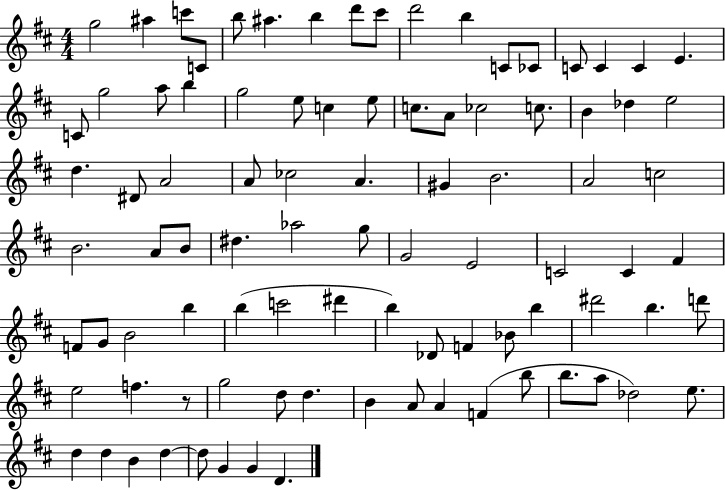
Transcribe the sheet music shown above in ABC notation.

X:1
T:
M:4/4
L:1/8
K:D
g4 ^a2 =c' =C | b ^a3 b2 d' c' | d'4 b2 =C _C | =C =C2 =C2 E3 |
=C g4 a b2 | g4 e =c2 e | =c3/2 A _c4 =c3/2 | B2 _d2 e4 |
d3 ^D A4 | A _c4 A3 | ^G2 B6 | A4 =c4 |
B6 A B | ^d3 _a4 g | G4 E4 | =C4 =C2 F2 |
=F G B4 b2 | (b2 =c'4 ^d'2 | b2) _D =F2 _B =b2 | ^d'4 b3 =d' |
e4 =f3 z | g4 d d3 | B2 A A2 (=F2 b | b3/2 a _d4) e3/2 |
d2 d2 B2 d2- | d G2 G2 D3 |]